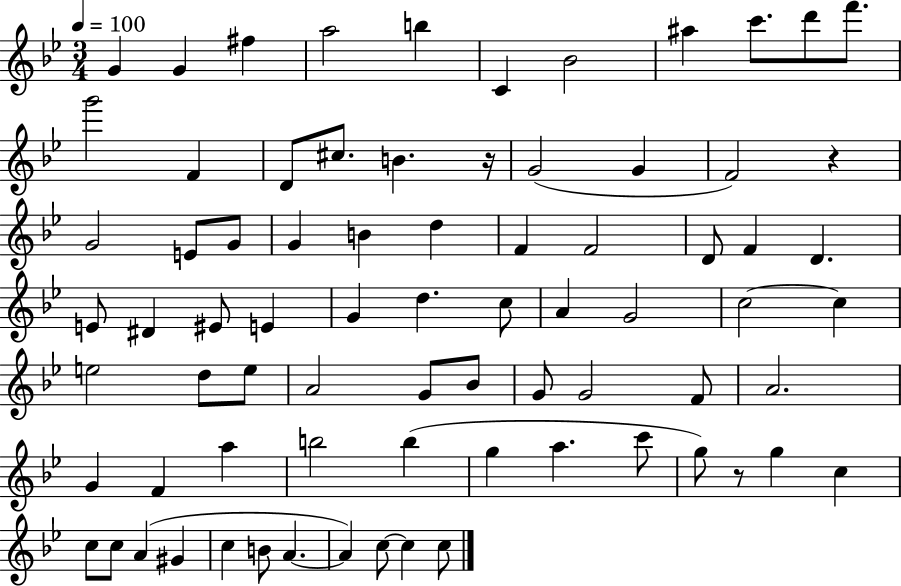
G4/q G4/q F#5/q A5/h B5/q C4/q Bb4/h A#5/q C6/e. D6/e F6/e. G6/h F4/q D4/e C#5/e. B4/q. R/s G4/h G4/q F4/h R/q G4/h E4/e G4/e G4/q B4/q D5/q F4/q F4/h D4/e F4/q D4/q. E4/e D#4/q E#4/e E4/q G4/q D5/q. C5/e A4/q G4/h C5/h C5/q E5/h D5/e E5/e A4/h G4/e Bb4/e G4/e G4/h F4/e A4/h. G4/q F4/q A5/q B5/h B5/q G5/q A5/q. C6/e G5/e R/e G5/q C5/q C5/e C5/e A4/q G#4/q C5/q B4/e A4/q. A4/q C5/e C5/q C5/e